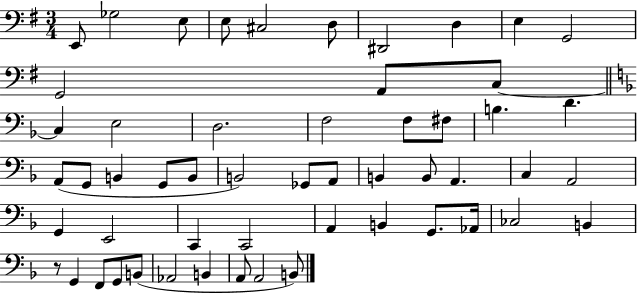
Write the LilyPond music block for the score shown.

{
  \clef bass
  \numericTimeSignature
  \time 3/4
  \key g \major
  e,8 ges2 e8 | e8 cis2 d8 | dis,2 d4 | e4 g,2 | \break g,2 a,8 c8~ | \bar "||" \break \key f \major c4 e2 | d2. | f2 f8 fis8 | b4. d'4. | \break a,8( g,8 b,4 g,8 b,8 | b,2) ges,8 a,8 | b,4 b,8 a,4. | c4 a,2 | \break g,4 e,2 | c,4 c,2 | a,4 b,4 g,8. aes,16 | ces2 b,4 | \break r8 g,4 f,8 g,8 b,8( | aes,2 b,4 | a,8 a,2 b,8) | \bar "|."
}